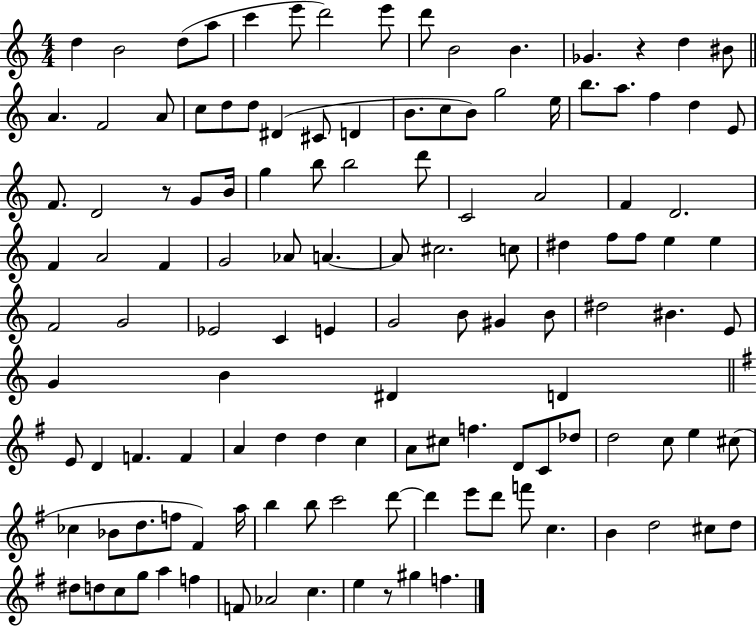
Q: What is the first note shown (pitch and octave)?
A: D5